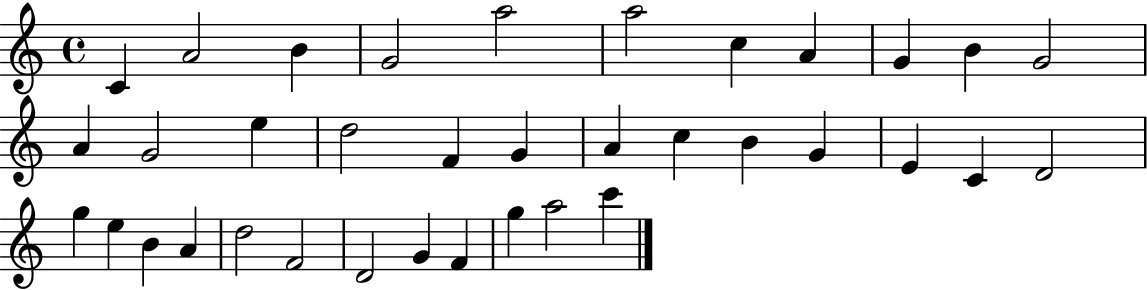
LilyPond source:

{
  \clef treble
  \time 4/4
  \defaultTimeSignature
  \key c \major
  c'4 a'2 b'4 | g'2 a''2 | a''2 c''4 a'4 | g'4 b'4 g'2 | \break a'4 g'2 e''4 | d''2 f'4 g'4 | a'4 c''4 b'4 g'4 | e'4 c'4 d'2 | \break g''4 e''4 b'4 a'4 | d''2 f'2 | d'2 g'4 f'4 | g''4 a''2 c'''4 | \break \bar "|."
}